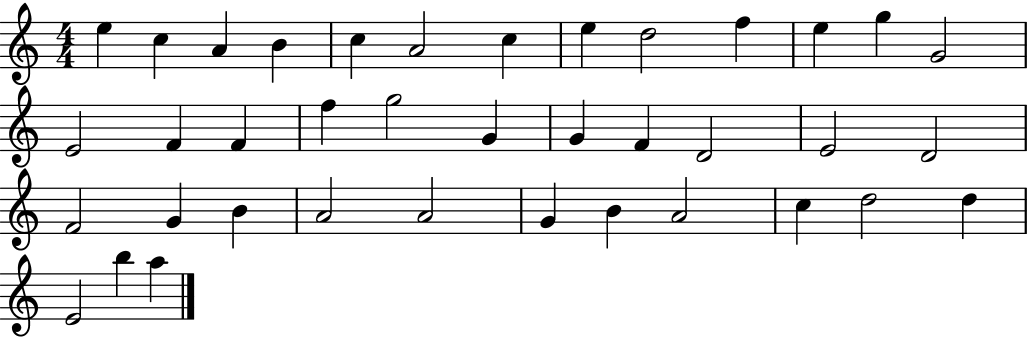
X:1
T:
M:4/4
L:1/8
K:C
e2 c2 A2 B2 | c2 A4 c2 | e2 d4 f2 | e2 g2 G4 |
E4 F2 F2 | f2 g4 G2 | G2 F2 D4 | E4 D4 |
F4 G2 B2 | A4 A4 | G2 B2 A4 | c2 d4 d2 |
E4 b2 a2 |]